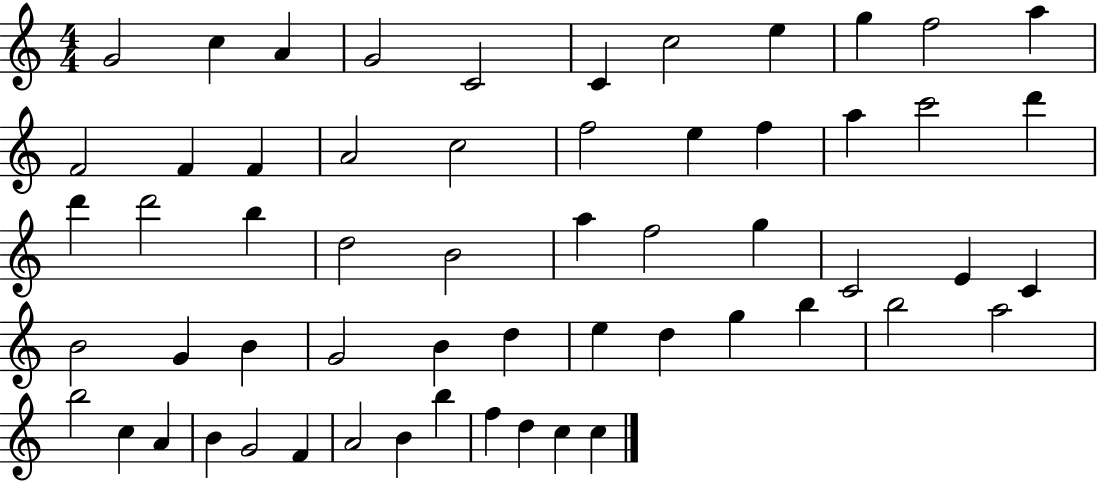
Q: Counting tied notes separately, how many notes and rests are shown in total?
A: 58